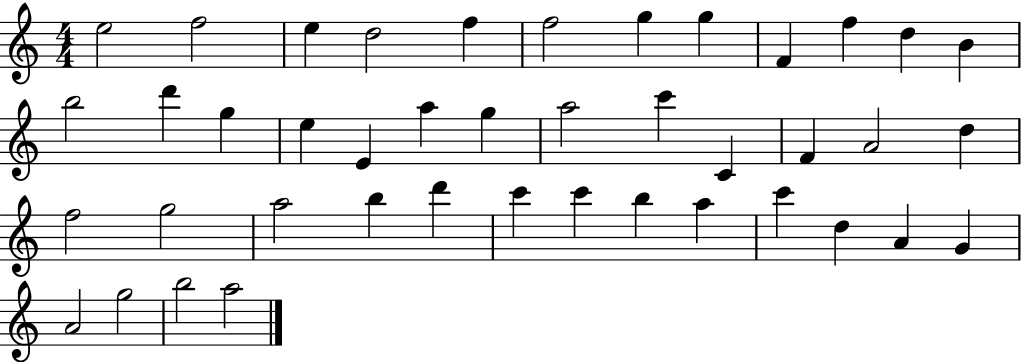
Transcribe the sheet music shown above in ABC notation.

X:1
T:
M:4/4
L:1/8
K:C
e4 f4 | e2 d4 f2 | f4 g2 g2 | F2 f2 d2 B2 |
b4 d'2 g2 | e2 E2 a2 g2 | a4 c'2 C2 | F2 A4 d2 |
f4 g4 | a4 b2 d'2 | c'2 c'2 b2 a2 | c'2 d2 A2 G2 |
A4 g4 | b4 a4 |]